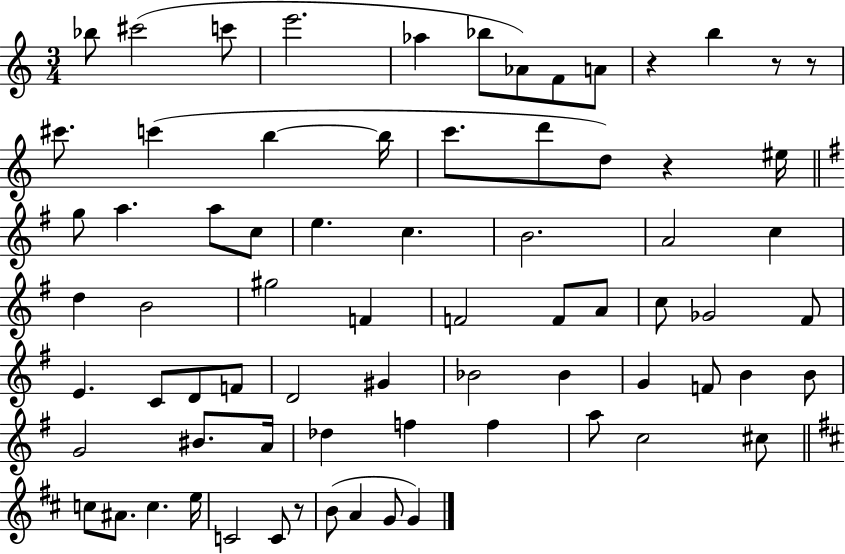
Bb5/e C#6/h C6/e E6/h. Ab5/q Bb5/e Ab4/e F4/e A4/e R/q B5/q R/e R/e C#6/e. C6/q B5/q B5/s C6/e. D6/e D5/e R/q E#5/s G5/e A5/q. A5/e C5/e E5/q. C5/q. B4/h. A4/h C5/q D5/q B4/h G#5/h F4/q F4/h F4/e A4/e C5/e Gb4/h F#4/e E4/q. C4/e D4/e F4/e D4/h G#4/q Bb4/h Bb4/q G4/q F4/e B4/q B4/e G4/h B#4/e. A4/s Db5/q F5/q F5/q A5/e C5/h C#5/e C5/e A#4/e. C5/q. E5/s C4/h C4/e R/e B4/e A4/q G4/e G4/q